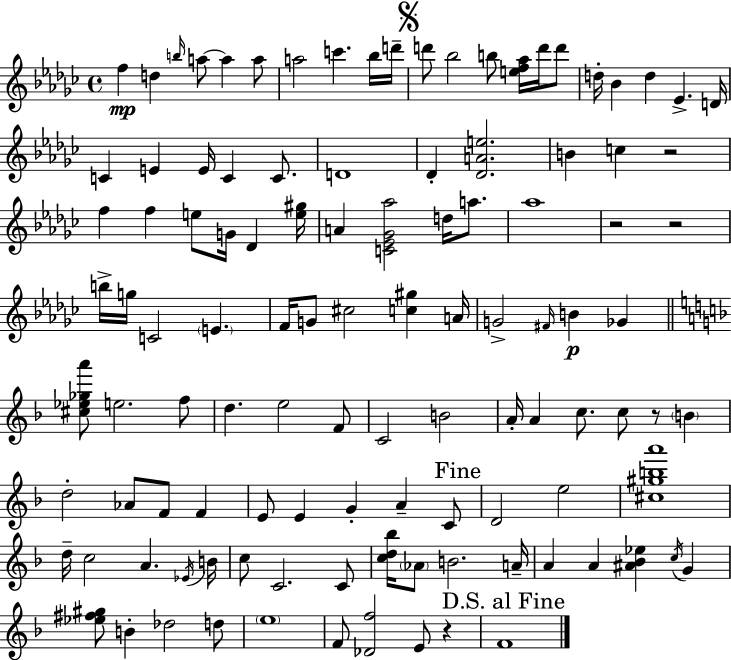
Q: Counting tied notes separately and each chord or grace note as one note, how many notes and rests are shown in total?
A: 111